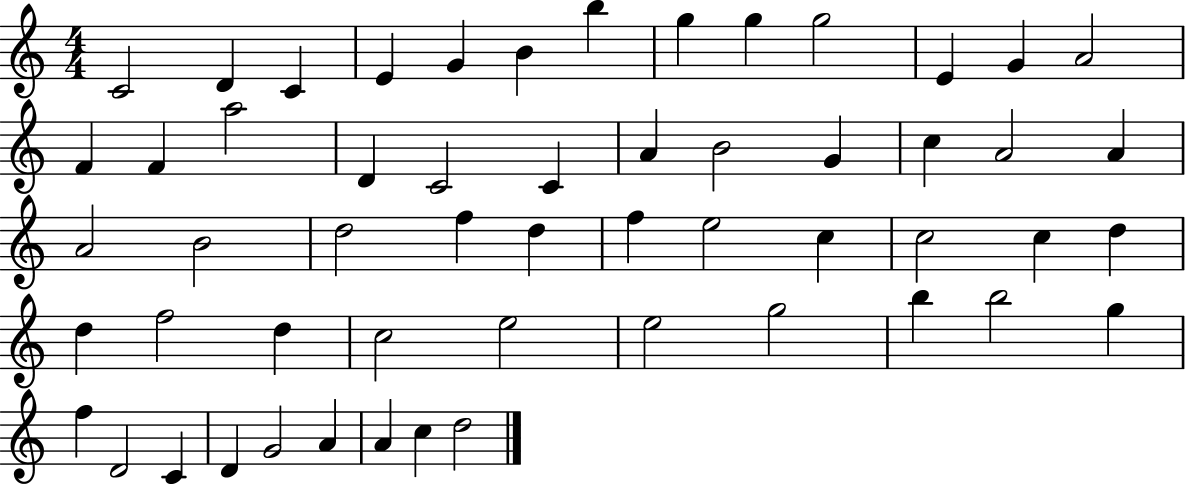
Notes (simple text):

C4/h D4/q C4/q E4/q G4/q B4/q B5/q G5/q G5/q G5/h E4/q G4/q A4/h F4/q F4/q A5/h D4/q C4/h C4/q A4/q B4/h G4/q C5/q A4/h A4/q A4/h B4/h D5/h F5/q D5/q F5/q E5/h C5/q C5/h C5/q D5/q D5/q F5/h D5/q C5/h E5/h E5/h G5/h B5/q B5/h G5/q F5/q D4/h C4/q D4/q G4/h A4/q A4/q C5/q D5/h